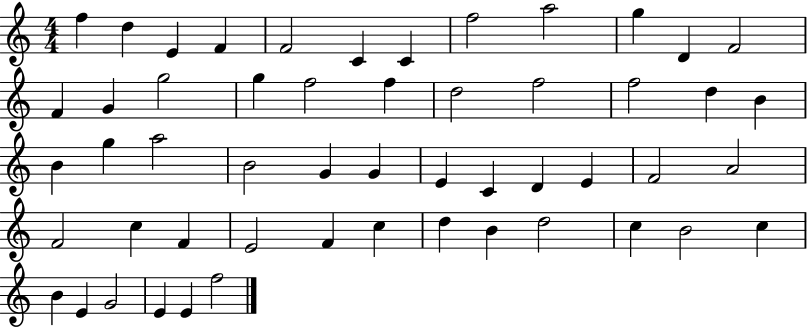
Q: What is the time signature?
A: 4/4